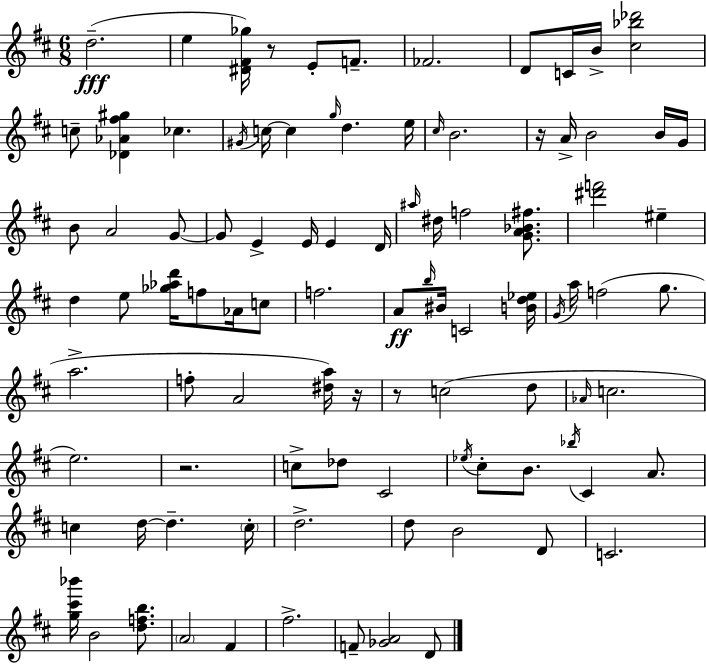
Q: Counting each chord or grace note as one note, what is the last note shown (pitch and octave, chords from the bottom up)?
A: D4